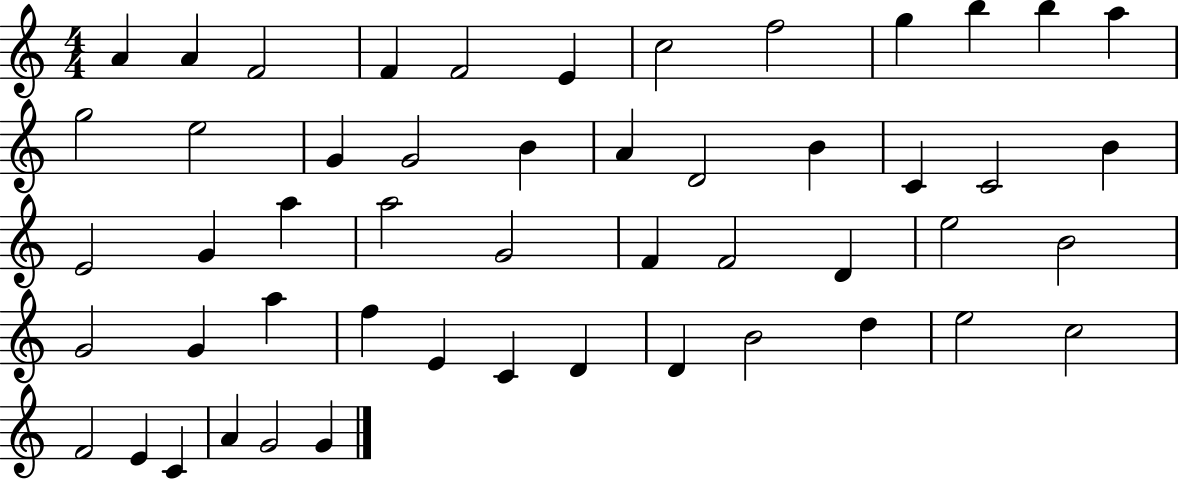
A4/q A4/q F4/h F4/q F4/h E4/q C5/h F5/h G5/q B5/q B5/q A5/q G5/h E5/h G4/q G4/h B4/q A4/q D4/h B4/q C4/q C4/h B4/q E4/h G4/q A5/q A5/h G4/h F4/q F4/h D4/q E5/h B4/h G4/h G4/q A5/q F5/q E4/q C4/q D4/q D4/q B4/h D5/q E5/h C5/h F4/h E4/q C4/q A4/q G4/h G4/q